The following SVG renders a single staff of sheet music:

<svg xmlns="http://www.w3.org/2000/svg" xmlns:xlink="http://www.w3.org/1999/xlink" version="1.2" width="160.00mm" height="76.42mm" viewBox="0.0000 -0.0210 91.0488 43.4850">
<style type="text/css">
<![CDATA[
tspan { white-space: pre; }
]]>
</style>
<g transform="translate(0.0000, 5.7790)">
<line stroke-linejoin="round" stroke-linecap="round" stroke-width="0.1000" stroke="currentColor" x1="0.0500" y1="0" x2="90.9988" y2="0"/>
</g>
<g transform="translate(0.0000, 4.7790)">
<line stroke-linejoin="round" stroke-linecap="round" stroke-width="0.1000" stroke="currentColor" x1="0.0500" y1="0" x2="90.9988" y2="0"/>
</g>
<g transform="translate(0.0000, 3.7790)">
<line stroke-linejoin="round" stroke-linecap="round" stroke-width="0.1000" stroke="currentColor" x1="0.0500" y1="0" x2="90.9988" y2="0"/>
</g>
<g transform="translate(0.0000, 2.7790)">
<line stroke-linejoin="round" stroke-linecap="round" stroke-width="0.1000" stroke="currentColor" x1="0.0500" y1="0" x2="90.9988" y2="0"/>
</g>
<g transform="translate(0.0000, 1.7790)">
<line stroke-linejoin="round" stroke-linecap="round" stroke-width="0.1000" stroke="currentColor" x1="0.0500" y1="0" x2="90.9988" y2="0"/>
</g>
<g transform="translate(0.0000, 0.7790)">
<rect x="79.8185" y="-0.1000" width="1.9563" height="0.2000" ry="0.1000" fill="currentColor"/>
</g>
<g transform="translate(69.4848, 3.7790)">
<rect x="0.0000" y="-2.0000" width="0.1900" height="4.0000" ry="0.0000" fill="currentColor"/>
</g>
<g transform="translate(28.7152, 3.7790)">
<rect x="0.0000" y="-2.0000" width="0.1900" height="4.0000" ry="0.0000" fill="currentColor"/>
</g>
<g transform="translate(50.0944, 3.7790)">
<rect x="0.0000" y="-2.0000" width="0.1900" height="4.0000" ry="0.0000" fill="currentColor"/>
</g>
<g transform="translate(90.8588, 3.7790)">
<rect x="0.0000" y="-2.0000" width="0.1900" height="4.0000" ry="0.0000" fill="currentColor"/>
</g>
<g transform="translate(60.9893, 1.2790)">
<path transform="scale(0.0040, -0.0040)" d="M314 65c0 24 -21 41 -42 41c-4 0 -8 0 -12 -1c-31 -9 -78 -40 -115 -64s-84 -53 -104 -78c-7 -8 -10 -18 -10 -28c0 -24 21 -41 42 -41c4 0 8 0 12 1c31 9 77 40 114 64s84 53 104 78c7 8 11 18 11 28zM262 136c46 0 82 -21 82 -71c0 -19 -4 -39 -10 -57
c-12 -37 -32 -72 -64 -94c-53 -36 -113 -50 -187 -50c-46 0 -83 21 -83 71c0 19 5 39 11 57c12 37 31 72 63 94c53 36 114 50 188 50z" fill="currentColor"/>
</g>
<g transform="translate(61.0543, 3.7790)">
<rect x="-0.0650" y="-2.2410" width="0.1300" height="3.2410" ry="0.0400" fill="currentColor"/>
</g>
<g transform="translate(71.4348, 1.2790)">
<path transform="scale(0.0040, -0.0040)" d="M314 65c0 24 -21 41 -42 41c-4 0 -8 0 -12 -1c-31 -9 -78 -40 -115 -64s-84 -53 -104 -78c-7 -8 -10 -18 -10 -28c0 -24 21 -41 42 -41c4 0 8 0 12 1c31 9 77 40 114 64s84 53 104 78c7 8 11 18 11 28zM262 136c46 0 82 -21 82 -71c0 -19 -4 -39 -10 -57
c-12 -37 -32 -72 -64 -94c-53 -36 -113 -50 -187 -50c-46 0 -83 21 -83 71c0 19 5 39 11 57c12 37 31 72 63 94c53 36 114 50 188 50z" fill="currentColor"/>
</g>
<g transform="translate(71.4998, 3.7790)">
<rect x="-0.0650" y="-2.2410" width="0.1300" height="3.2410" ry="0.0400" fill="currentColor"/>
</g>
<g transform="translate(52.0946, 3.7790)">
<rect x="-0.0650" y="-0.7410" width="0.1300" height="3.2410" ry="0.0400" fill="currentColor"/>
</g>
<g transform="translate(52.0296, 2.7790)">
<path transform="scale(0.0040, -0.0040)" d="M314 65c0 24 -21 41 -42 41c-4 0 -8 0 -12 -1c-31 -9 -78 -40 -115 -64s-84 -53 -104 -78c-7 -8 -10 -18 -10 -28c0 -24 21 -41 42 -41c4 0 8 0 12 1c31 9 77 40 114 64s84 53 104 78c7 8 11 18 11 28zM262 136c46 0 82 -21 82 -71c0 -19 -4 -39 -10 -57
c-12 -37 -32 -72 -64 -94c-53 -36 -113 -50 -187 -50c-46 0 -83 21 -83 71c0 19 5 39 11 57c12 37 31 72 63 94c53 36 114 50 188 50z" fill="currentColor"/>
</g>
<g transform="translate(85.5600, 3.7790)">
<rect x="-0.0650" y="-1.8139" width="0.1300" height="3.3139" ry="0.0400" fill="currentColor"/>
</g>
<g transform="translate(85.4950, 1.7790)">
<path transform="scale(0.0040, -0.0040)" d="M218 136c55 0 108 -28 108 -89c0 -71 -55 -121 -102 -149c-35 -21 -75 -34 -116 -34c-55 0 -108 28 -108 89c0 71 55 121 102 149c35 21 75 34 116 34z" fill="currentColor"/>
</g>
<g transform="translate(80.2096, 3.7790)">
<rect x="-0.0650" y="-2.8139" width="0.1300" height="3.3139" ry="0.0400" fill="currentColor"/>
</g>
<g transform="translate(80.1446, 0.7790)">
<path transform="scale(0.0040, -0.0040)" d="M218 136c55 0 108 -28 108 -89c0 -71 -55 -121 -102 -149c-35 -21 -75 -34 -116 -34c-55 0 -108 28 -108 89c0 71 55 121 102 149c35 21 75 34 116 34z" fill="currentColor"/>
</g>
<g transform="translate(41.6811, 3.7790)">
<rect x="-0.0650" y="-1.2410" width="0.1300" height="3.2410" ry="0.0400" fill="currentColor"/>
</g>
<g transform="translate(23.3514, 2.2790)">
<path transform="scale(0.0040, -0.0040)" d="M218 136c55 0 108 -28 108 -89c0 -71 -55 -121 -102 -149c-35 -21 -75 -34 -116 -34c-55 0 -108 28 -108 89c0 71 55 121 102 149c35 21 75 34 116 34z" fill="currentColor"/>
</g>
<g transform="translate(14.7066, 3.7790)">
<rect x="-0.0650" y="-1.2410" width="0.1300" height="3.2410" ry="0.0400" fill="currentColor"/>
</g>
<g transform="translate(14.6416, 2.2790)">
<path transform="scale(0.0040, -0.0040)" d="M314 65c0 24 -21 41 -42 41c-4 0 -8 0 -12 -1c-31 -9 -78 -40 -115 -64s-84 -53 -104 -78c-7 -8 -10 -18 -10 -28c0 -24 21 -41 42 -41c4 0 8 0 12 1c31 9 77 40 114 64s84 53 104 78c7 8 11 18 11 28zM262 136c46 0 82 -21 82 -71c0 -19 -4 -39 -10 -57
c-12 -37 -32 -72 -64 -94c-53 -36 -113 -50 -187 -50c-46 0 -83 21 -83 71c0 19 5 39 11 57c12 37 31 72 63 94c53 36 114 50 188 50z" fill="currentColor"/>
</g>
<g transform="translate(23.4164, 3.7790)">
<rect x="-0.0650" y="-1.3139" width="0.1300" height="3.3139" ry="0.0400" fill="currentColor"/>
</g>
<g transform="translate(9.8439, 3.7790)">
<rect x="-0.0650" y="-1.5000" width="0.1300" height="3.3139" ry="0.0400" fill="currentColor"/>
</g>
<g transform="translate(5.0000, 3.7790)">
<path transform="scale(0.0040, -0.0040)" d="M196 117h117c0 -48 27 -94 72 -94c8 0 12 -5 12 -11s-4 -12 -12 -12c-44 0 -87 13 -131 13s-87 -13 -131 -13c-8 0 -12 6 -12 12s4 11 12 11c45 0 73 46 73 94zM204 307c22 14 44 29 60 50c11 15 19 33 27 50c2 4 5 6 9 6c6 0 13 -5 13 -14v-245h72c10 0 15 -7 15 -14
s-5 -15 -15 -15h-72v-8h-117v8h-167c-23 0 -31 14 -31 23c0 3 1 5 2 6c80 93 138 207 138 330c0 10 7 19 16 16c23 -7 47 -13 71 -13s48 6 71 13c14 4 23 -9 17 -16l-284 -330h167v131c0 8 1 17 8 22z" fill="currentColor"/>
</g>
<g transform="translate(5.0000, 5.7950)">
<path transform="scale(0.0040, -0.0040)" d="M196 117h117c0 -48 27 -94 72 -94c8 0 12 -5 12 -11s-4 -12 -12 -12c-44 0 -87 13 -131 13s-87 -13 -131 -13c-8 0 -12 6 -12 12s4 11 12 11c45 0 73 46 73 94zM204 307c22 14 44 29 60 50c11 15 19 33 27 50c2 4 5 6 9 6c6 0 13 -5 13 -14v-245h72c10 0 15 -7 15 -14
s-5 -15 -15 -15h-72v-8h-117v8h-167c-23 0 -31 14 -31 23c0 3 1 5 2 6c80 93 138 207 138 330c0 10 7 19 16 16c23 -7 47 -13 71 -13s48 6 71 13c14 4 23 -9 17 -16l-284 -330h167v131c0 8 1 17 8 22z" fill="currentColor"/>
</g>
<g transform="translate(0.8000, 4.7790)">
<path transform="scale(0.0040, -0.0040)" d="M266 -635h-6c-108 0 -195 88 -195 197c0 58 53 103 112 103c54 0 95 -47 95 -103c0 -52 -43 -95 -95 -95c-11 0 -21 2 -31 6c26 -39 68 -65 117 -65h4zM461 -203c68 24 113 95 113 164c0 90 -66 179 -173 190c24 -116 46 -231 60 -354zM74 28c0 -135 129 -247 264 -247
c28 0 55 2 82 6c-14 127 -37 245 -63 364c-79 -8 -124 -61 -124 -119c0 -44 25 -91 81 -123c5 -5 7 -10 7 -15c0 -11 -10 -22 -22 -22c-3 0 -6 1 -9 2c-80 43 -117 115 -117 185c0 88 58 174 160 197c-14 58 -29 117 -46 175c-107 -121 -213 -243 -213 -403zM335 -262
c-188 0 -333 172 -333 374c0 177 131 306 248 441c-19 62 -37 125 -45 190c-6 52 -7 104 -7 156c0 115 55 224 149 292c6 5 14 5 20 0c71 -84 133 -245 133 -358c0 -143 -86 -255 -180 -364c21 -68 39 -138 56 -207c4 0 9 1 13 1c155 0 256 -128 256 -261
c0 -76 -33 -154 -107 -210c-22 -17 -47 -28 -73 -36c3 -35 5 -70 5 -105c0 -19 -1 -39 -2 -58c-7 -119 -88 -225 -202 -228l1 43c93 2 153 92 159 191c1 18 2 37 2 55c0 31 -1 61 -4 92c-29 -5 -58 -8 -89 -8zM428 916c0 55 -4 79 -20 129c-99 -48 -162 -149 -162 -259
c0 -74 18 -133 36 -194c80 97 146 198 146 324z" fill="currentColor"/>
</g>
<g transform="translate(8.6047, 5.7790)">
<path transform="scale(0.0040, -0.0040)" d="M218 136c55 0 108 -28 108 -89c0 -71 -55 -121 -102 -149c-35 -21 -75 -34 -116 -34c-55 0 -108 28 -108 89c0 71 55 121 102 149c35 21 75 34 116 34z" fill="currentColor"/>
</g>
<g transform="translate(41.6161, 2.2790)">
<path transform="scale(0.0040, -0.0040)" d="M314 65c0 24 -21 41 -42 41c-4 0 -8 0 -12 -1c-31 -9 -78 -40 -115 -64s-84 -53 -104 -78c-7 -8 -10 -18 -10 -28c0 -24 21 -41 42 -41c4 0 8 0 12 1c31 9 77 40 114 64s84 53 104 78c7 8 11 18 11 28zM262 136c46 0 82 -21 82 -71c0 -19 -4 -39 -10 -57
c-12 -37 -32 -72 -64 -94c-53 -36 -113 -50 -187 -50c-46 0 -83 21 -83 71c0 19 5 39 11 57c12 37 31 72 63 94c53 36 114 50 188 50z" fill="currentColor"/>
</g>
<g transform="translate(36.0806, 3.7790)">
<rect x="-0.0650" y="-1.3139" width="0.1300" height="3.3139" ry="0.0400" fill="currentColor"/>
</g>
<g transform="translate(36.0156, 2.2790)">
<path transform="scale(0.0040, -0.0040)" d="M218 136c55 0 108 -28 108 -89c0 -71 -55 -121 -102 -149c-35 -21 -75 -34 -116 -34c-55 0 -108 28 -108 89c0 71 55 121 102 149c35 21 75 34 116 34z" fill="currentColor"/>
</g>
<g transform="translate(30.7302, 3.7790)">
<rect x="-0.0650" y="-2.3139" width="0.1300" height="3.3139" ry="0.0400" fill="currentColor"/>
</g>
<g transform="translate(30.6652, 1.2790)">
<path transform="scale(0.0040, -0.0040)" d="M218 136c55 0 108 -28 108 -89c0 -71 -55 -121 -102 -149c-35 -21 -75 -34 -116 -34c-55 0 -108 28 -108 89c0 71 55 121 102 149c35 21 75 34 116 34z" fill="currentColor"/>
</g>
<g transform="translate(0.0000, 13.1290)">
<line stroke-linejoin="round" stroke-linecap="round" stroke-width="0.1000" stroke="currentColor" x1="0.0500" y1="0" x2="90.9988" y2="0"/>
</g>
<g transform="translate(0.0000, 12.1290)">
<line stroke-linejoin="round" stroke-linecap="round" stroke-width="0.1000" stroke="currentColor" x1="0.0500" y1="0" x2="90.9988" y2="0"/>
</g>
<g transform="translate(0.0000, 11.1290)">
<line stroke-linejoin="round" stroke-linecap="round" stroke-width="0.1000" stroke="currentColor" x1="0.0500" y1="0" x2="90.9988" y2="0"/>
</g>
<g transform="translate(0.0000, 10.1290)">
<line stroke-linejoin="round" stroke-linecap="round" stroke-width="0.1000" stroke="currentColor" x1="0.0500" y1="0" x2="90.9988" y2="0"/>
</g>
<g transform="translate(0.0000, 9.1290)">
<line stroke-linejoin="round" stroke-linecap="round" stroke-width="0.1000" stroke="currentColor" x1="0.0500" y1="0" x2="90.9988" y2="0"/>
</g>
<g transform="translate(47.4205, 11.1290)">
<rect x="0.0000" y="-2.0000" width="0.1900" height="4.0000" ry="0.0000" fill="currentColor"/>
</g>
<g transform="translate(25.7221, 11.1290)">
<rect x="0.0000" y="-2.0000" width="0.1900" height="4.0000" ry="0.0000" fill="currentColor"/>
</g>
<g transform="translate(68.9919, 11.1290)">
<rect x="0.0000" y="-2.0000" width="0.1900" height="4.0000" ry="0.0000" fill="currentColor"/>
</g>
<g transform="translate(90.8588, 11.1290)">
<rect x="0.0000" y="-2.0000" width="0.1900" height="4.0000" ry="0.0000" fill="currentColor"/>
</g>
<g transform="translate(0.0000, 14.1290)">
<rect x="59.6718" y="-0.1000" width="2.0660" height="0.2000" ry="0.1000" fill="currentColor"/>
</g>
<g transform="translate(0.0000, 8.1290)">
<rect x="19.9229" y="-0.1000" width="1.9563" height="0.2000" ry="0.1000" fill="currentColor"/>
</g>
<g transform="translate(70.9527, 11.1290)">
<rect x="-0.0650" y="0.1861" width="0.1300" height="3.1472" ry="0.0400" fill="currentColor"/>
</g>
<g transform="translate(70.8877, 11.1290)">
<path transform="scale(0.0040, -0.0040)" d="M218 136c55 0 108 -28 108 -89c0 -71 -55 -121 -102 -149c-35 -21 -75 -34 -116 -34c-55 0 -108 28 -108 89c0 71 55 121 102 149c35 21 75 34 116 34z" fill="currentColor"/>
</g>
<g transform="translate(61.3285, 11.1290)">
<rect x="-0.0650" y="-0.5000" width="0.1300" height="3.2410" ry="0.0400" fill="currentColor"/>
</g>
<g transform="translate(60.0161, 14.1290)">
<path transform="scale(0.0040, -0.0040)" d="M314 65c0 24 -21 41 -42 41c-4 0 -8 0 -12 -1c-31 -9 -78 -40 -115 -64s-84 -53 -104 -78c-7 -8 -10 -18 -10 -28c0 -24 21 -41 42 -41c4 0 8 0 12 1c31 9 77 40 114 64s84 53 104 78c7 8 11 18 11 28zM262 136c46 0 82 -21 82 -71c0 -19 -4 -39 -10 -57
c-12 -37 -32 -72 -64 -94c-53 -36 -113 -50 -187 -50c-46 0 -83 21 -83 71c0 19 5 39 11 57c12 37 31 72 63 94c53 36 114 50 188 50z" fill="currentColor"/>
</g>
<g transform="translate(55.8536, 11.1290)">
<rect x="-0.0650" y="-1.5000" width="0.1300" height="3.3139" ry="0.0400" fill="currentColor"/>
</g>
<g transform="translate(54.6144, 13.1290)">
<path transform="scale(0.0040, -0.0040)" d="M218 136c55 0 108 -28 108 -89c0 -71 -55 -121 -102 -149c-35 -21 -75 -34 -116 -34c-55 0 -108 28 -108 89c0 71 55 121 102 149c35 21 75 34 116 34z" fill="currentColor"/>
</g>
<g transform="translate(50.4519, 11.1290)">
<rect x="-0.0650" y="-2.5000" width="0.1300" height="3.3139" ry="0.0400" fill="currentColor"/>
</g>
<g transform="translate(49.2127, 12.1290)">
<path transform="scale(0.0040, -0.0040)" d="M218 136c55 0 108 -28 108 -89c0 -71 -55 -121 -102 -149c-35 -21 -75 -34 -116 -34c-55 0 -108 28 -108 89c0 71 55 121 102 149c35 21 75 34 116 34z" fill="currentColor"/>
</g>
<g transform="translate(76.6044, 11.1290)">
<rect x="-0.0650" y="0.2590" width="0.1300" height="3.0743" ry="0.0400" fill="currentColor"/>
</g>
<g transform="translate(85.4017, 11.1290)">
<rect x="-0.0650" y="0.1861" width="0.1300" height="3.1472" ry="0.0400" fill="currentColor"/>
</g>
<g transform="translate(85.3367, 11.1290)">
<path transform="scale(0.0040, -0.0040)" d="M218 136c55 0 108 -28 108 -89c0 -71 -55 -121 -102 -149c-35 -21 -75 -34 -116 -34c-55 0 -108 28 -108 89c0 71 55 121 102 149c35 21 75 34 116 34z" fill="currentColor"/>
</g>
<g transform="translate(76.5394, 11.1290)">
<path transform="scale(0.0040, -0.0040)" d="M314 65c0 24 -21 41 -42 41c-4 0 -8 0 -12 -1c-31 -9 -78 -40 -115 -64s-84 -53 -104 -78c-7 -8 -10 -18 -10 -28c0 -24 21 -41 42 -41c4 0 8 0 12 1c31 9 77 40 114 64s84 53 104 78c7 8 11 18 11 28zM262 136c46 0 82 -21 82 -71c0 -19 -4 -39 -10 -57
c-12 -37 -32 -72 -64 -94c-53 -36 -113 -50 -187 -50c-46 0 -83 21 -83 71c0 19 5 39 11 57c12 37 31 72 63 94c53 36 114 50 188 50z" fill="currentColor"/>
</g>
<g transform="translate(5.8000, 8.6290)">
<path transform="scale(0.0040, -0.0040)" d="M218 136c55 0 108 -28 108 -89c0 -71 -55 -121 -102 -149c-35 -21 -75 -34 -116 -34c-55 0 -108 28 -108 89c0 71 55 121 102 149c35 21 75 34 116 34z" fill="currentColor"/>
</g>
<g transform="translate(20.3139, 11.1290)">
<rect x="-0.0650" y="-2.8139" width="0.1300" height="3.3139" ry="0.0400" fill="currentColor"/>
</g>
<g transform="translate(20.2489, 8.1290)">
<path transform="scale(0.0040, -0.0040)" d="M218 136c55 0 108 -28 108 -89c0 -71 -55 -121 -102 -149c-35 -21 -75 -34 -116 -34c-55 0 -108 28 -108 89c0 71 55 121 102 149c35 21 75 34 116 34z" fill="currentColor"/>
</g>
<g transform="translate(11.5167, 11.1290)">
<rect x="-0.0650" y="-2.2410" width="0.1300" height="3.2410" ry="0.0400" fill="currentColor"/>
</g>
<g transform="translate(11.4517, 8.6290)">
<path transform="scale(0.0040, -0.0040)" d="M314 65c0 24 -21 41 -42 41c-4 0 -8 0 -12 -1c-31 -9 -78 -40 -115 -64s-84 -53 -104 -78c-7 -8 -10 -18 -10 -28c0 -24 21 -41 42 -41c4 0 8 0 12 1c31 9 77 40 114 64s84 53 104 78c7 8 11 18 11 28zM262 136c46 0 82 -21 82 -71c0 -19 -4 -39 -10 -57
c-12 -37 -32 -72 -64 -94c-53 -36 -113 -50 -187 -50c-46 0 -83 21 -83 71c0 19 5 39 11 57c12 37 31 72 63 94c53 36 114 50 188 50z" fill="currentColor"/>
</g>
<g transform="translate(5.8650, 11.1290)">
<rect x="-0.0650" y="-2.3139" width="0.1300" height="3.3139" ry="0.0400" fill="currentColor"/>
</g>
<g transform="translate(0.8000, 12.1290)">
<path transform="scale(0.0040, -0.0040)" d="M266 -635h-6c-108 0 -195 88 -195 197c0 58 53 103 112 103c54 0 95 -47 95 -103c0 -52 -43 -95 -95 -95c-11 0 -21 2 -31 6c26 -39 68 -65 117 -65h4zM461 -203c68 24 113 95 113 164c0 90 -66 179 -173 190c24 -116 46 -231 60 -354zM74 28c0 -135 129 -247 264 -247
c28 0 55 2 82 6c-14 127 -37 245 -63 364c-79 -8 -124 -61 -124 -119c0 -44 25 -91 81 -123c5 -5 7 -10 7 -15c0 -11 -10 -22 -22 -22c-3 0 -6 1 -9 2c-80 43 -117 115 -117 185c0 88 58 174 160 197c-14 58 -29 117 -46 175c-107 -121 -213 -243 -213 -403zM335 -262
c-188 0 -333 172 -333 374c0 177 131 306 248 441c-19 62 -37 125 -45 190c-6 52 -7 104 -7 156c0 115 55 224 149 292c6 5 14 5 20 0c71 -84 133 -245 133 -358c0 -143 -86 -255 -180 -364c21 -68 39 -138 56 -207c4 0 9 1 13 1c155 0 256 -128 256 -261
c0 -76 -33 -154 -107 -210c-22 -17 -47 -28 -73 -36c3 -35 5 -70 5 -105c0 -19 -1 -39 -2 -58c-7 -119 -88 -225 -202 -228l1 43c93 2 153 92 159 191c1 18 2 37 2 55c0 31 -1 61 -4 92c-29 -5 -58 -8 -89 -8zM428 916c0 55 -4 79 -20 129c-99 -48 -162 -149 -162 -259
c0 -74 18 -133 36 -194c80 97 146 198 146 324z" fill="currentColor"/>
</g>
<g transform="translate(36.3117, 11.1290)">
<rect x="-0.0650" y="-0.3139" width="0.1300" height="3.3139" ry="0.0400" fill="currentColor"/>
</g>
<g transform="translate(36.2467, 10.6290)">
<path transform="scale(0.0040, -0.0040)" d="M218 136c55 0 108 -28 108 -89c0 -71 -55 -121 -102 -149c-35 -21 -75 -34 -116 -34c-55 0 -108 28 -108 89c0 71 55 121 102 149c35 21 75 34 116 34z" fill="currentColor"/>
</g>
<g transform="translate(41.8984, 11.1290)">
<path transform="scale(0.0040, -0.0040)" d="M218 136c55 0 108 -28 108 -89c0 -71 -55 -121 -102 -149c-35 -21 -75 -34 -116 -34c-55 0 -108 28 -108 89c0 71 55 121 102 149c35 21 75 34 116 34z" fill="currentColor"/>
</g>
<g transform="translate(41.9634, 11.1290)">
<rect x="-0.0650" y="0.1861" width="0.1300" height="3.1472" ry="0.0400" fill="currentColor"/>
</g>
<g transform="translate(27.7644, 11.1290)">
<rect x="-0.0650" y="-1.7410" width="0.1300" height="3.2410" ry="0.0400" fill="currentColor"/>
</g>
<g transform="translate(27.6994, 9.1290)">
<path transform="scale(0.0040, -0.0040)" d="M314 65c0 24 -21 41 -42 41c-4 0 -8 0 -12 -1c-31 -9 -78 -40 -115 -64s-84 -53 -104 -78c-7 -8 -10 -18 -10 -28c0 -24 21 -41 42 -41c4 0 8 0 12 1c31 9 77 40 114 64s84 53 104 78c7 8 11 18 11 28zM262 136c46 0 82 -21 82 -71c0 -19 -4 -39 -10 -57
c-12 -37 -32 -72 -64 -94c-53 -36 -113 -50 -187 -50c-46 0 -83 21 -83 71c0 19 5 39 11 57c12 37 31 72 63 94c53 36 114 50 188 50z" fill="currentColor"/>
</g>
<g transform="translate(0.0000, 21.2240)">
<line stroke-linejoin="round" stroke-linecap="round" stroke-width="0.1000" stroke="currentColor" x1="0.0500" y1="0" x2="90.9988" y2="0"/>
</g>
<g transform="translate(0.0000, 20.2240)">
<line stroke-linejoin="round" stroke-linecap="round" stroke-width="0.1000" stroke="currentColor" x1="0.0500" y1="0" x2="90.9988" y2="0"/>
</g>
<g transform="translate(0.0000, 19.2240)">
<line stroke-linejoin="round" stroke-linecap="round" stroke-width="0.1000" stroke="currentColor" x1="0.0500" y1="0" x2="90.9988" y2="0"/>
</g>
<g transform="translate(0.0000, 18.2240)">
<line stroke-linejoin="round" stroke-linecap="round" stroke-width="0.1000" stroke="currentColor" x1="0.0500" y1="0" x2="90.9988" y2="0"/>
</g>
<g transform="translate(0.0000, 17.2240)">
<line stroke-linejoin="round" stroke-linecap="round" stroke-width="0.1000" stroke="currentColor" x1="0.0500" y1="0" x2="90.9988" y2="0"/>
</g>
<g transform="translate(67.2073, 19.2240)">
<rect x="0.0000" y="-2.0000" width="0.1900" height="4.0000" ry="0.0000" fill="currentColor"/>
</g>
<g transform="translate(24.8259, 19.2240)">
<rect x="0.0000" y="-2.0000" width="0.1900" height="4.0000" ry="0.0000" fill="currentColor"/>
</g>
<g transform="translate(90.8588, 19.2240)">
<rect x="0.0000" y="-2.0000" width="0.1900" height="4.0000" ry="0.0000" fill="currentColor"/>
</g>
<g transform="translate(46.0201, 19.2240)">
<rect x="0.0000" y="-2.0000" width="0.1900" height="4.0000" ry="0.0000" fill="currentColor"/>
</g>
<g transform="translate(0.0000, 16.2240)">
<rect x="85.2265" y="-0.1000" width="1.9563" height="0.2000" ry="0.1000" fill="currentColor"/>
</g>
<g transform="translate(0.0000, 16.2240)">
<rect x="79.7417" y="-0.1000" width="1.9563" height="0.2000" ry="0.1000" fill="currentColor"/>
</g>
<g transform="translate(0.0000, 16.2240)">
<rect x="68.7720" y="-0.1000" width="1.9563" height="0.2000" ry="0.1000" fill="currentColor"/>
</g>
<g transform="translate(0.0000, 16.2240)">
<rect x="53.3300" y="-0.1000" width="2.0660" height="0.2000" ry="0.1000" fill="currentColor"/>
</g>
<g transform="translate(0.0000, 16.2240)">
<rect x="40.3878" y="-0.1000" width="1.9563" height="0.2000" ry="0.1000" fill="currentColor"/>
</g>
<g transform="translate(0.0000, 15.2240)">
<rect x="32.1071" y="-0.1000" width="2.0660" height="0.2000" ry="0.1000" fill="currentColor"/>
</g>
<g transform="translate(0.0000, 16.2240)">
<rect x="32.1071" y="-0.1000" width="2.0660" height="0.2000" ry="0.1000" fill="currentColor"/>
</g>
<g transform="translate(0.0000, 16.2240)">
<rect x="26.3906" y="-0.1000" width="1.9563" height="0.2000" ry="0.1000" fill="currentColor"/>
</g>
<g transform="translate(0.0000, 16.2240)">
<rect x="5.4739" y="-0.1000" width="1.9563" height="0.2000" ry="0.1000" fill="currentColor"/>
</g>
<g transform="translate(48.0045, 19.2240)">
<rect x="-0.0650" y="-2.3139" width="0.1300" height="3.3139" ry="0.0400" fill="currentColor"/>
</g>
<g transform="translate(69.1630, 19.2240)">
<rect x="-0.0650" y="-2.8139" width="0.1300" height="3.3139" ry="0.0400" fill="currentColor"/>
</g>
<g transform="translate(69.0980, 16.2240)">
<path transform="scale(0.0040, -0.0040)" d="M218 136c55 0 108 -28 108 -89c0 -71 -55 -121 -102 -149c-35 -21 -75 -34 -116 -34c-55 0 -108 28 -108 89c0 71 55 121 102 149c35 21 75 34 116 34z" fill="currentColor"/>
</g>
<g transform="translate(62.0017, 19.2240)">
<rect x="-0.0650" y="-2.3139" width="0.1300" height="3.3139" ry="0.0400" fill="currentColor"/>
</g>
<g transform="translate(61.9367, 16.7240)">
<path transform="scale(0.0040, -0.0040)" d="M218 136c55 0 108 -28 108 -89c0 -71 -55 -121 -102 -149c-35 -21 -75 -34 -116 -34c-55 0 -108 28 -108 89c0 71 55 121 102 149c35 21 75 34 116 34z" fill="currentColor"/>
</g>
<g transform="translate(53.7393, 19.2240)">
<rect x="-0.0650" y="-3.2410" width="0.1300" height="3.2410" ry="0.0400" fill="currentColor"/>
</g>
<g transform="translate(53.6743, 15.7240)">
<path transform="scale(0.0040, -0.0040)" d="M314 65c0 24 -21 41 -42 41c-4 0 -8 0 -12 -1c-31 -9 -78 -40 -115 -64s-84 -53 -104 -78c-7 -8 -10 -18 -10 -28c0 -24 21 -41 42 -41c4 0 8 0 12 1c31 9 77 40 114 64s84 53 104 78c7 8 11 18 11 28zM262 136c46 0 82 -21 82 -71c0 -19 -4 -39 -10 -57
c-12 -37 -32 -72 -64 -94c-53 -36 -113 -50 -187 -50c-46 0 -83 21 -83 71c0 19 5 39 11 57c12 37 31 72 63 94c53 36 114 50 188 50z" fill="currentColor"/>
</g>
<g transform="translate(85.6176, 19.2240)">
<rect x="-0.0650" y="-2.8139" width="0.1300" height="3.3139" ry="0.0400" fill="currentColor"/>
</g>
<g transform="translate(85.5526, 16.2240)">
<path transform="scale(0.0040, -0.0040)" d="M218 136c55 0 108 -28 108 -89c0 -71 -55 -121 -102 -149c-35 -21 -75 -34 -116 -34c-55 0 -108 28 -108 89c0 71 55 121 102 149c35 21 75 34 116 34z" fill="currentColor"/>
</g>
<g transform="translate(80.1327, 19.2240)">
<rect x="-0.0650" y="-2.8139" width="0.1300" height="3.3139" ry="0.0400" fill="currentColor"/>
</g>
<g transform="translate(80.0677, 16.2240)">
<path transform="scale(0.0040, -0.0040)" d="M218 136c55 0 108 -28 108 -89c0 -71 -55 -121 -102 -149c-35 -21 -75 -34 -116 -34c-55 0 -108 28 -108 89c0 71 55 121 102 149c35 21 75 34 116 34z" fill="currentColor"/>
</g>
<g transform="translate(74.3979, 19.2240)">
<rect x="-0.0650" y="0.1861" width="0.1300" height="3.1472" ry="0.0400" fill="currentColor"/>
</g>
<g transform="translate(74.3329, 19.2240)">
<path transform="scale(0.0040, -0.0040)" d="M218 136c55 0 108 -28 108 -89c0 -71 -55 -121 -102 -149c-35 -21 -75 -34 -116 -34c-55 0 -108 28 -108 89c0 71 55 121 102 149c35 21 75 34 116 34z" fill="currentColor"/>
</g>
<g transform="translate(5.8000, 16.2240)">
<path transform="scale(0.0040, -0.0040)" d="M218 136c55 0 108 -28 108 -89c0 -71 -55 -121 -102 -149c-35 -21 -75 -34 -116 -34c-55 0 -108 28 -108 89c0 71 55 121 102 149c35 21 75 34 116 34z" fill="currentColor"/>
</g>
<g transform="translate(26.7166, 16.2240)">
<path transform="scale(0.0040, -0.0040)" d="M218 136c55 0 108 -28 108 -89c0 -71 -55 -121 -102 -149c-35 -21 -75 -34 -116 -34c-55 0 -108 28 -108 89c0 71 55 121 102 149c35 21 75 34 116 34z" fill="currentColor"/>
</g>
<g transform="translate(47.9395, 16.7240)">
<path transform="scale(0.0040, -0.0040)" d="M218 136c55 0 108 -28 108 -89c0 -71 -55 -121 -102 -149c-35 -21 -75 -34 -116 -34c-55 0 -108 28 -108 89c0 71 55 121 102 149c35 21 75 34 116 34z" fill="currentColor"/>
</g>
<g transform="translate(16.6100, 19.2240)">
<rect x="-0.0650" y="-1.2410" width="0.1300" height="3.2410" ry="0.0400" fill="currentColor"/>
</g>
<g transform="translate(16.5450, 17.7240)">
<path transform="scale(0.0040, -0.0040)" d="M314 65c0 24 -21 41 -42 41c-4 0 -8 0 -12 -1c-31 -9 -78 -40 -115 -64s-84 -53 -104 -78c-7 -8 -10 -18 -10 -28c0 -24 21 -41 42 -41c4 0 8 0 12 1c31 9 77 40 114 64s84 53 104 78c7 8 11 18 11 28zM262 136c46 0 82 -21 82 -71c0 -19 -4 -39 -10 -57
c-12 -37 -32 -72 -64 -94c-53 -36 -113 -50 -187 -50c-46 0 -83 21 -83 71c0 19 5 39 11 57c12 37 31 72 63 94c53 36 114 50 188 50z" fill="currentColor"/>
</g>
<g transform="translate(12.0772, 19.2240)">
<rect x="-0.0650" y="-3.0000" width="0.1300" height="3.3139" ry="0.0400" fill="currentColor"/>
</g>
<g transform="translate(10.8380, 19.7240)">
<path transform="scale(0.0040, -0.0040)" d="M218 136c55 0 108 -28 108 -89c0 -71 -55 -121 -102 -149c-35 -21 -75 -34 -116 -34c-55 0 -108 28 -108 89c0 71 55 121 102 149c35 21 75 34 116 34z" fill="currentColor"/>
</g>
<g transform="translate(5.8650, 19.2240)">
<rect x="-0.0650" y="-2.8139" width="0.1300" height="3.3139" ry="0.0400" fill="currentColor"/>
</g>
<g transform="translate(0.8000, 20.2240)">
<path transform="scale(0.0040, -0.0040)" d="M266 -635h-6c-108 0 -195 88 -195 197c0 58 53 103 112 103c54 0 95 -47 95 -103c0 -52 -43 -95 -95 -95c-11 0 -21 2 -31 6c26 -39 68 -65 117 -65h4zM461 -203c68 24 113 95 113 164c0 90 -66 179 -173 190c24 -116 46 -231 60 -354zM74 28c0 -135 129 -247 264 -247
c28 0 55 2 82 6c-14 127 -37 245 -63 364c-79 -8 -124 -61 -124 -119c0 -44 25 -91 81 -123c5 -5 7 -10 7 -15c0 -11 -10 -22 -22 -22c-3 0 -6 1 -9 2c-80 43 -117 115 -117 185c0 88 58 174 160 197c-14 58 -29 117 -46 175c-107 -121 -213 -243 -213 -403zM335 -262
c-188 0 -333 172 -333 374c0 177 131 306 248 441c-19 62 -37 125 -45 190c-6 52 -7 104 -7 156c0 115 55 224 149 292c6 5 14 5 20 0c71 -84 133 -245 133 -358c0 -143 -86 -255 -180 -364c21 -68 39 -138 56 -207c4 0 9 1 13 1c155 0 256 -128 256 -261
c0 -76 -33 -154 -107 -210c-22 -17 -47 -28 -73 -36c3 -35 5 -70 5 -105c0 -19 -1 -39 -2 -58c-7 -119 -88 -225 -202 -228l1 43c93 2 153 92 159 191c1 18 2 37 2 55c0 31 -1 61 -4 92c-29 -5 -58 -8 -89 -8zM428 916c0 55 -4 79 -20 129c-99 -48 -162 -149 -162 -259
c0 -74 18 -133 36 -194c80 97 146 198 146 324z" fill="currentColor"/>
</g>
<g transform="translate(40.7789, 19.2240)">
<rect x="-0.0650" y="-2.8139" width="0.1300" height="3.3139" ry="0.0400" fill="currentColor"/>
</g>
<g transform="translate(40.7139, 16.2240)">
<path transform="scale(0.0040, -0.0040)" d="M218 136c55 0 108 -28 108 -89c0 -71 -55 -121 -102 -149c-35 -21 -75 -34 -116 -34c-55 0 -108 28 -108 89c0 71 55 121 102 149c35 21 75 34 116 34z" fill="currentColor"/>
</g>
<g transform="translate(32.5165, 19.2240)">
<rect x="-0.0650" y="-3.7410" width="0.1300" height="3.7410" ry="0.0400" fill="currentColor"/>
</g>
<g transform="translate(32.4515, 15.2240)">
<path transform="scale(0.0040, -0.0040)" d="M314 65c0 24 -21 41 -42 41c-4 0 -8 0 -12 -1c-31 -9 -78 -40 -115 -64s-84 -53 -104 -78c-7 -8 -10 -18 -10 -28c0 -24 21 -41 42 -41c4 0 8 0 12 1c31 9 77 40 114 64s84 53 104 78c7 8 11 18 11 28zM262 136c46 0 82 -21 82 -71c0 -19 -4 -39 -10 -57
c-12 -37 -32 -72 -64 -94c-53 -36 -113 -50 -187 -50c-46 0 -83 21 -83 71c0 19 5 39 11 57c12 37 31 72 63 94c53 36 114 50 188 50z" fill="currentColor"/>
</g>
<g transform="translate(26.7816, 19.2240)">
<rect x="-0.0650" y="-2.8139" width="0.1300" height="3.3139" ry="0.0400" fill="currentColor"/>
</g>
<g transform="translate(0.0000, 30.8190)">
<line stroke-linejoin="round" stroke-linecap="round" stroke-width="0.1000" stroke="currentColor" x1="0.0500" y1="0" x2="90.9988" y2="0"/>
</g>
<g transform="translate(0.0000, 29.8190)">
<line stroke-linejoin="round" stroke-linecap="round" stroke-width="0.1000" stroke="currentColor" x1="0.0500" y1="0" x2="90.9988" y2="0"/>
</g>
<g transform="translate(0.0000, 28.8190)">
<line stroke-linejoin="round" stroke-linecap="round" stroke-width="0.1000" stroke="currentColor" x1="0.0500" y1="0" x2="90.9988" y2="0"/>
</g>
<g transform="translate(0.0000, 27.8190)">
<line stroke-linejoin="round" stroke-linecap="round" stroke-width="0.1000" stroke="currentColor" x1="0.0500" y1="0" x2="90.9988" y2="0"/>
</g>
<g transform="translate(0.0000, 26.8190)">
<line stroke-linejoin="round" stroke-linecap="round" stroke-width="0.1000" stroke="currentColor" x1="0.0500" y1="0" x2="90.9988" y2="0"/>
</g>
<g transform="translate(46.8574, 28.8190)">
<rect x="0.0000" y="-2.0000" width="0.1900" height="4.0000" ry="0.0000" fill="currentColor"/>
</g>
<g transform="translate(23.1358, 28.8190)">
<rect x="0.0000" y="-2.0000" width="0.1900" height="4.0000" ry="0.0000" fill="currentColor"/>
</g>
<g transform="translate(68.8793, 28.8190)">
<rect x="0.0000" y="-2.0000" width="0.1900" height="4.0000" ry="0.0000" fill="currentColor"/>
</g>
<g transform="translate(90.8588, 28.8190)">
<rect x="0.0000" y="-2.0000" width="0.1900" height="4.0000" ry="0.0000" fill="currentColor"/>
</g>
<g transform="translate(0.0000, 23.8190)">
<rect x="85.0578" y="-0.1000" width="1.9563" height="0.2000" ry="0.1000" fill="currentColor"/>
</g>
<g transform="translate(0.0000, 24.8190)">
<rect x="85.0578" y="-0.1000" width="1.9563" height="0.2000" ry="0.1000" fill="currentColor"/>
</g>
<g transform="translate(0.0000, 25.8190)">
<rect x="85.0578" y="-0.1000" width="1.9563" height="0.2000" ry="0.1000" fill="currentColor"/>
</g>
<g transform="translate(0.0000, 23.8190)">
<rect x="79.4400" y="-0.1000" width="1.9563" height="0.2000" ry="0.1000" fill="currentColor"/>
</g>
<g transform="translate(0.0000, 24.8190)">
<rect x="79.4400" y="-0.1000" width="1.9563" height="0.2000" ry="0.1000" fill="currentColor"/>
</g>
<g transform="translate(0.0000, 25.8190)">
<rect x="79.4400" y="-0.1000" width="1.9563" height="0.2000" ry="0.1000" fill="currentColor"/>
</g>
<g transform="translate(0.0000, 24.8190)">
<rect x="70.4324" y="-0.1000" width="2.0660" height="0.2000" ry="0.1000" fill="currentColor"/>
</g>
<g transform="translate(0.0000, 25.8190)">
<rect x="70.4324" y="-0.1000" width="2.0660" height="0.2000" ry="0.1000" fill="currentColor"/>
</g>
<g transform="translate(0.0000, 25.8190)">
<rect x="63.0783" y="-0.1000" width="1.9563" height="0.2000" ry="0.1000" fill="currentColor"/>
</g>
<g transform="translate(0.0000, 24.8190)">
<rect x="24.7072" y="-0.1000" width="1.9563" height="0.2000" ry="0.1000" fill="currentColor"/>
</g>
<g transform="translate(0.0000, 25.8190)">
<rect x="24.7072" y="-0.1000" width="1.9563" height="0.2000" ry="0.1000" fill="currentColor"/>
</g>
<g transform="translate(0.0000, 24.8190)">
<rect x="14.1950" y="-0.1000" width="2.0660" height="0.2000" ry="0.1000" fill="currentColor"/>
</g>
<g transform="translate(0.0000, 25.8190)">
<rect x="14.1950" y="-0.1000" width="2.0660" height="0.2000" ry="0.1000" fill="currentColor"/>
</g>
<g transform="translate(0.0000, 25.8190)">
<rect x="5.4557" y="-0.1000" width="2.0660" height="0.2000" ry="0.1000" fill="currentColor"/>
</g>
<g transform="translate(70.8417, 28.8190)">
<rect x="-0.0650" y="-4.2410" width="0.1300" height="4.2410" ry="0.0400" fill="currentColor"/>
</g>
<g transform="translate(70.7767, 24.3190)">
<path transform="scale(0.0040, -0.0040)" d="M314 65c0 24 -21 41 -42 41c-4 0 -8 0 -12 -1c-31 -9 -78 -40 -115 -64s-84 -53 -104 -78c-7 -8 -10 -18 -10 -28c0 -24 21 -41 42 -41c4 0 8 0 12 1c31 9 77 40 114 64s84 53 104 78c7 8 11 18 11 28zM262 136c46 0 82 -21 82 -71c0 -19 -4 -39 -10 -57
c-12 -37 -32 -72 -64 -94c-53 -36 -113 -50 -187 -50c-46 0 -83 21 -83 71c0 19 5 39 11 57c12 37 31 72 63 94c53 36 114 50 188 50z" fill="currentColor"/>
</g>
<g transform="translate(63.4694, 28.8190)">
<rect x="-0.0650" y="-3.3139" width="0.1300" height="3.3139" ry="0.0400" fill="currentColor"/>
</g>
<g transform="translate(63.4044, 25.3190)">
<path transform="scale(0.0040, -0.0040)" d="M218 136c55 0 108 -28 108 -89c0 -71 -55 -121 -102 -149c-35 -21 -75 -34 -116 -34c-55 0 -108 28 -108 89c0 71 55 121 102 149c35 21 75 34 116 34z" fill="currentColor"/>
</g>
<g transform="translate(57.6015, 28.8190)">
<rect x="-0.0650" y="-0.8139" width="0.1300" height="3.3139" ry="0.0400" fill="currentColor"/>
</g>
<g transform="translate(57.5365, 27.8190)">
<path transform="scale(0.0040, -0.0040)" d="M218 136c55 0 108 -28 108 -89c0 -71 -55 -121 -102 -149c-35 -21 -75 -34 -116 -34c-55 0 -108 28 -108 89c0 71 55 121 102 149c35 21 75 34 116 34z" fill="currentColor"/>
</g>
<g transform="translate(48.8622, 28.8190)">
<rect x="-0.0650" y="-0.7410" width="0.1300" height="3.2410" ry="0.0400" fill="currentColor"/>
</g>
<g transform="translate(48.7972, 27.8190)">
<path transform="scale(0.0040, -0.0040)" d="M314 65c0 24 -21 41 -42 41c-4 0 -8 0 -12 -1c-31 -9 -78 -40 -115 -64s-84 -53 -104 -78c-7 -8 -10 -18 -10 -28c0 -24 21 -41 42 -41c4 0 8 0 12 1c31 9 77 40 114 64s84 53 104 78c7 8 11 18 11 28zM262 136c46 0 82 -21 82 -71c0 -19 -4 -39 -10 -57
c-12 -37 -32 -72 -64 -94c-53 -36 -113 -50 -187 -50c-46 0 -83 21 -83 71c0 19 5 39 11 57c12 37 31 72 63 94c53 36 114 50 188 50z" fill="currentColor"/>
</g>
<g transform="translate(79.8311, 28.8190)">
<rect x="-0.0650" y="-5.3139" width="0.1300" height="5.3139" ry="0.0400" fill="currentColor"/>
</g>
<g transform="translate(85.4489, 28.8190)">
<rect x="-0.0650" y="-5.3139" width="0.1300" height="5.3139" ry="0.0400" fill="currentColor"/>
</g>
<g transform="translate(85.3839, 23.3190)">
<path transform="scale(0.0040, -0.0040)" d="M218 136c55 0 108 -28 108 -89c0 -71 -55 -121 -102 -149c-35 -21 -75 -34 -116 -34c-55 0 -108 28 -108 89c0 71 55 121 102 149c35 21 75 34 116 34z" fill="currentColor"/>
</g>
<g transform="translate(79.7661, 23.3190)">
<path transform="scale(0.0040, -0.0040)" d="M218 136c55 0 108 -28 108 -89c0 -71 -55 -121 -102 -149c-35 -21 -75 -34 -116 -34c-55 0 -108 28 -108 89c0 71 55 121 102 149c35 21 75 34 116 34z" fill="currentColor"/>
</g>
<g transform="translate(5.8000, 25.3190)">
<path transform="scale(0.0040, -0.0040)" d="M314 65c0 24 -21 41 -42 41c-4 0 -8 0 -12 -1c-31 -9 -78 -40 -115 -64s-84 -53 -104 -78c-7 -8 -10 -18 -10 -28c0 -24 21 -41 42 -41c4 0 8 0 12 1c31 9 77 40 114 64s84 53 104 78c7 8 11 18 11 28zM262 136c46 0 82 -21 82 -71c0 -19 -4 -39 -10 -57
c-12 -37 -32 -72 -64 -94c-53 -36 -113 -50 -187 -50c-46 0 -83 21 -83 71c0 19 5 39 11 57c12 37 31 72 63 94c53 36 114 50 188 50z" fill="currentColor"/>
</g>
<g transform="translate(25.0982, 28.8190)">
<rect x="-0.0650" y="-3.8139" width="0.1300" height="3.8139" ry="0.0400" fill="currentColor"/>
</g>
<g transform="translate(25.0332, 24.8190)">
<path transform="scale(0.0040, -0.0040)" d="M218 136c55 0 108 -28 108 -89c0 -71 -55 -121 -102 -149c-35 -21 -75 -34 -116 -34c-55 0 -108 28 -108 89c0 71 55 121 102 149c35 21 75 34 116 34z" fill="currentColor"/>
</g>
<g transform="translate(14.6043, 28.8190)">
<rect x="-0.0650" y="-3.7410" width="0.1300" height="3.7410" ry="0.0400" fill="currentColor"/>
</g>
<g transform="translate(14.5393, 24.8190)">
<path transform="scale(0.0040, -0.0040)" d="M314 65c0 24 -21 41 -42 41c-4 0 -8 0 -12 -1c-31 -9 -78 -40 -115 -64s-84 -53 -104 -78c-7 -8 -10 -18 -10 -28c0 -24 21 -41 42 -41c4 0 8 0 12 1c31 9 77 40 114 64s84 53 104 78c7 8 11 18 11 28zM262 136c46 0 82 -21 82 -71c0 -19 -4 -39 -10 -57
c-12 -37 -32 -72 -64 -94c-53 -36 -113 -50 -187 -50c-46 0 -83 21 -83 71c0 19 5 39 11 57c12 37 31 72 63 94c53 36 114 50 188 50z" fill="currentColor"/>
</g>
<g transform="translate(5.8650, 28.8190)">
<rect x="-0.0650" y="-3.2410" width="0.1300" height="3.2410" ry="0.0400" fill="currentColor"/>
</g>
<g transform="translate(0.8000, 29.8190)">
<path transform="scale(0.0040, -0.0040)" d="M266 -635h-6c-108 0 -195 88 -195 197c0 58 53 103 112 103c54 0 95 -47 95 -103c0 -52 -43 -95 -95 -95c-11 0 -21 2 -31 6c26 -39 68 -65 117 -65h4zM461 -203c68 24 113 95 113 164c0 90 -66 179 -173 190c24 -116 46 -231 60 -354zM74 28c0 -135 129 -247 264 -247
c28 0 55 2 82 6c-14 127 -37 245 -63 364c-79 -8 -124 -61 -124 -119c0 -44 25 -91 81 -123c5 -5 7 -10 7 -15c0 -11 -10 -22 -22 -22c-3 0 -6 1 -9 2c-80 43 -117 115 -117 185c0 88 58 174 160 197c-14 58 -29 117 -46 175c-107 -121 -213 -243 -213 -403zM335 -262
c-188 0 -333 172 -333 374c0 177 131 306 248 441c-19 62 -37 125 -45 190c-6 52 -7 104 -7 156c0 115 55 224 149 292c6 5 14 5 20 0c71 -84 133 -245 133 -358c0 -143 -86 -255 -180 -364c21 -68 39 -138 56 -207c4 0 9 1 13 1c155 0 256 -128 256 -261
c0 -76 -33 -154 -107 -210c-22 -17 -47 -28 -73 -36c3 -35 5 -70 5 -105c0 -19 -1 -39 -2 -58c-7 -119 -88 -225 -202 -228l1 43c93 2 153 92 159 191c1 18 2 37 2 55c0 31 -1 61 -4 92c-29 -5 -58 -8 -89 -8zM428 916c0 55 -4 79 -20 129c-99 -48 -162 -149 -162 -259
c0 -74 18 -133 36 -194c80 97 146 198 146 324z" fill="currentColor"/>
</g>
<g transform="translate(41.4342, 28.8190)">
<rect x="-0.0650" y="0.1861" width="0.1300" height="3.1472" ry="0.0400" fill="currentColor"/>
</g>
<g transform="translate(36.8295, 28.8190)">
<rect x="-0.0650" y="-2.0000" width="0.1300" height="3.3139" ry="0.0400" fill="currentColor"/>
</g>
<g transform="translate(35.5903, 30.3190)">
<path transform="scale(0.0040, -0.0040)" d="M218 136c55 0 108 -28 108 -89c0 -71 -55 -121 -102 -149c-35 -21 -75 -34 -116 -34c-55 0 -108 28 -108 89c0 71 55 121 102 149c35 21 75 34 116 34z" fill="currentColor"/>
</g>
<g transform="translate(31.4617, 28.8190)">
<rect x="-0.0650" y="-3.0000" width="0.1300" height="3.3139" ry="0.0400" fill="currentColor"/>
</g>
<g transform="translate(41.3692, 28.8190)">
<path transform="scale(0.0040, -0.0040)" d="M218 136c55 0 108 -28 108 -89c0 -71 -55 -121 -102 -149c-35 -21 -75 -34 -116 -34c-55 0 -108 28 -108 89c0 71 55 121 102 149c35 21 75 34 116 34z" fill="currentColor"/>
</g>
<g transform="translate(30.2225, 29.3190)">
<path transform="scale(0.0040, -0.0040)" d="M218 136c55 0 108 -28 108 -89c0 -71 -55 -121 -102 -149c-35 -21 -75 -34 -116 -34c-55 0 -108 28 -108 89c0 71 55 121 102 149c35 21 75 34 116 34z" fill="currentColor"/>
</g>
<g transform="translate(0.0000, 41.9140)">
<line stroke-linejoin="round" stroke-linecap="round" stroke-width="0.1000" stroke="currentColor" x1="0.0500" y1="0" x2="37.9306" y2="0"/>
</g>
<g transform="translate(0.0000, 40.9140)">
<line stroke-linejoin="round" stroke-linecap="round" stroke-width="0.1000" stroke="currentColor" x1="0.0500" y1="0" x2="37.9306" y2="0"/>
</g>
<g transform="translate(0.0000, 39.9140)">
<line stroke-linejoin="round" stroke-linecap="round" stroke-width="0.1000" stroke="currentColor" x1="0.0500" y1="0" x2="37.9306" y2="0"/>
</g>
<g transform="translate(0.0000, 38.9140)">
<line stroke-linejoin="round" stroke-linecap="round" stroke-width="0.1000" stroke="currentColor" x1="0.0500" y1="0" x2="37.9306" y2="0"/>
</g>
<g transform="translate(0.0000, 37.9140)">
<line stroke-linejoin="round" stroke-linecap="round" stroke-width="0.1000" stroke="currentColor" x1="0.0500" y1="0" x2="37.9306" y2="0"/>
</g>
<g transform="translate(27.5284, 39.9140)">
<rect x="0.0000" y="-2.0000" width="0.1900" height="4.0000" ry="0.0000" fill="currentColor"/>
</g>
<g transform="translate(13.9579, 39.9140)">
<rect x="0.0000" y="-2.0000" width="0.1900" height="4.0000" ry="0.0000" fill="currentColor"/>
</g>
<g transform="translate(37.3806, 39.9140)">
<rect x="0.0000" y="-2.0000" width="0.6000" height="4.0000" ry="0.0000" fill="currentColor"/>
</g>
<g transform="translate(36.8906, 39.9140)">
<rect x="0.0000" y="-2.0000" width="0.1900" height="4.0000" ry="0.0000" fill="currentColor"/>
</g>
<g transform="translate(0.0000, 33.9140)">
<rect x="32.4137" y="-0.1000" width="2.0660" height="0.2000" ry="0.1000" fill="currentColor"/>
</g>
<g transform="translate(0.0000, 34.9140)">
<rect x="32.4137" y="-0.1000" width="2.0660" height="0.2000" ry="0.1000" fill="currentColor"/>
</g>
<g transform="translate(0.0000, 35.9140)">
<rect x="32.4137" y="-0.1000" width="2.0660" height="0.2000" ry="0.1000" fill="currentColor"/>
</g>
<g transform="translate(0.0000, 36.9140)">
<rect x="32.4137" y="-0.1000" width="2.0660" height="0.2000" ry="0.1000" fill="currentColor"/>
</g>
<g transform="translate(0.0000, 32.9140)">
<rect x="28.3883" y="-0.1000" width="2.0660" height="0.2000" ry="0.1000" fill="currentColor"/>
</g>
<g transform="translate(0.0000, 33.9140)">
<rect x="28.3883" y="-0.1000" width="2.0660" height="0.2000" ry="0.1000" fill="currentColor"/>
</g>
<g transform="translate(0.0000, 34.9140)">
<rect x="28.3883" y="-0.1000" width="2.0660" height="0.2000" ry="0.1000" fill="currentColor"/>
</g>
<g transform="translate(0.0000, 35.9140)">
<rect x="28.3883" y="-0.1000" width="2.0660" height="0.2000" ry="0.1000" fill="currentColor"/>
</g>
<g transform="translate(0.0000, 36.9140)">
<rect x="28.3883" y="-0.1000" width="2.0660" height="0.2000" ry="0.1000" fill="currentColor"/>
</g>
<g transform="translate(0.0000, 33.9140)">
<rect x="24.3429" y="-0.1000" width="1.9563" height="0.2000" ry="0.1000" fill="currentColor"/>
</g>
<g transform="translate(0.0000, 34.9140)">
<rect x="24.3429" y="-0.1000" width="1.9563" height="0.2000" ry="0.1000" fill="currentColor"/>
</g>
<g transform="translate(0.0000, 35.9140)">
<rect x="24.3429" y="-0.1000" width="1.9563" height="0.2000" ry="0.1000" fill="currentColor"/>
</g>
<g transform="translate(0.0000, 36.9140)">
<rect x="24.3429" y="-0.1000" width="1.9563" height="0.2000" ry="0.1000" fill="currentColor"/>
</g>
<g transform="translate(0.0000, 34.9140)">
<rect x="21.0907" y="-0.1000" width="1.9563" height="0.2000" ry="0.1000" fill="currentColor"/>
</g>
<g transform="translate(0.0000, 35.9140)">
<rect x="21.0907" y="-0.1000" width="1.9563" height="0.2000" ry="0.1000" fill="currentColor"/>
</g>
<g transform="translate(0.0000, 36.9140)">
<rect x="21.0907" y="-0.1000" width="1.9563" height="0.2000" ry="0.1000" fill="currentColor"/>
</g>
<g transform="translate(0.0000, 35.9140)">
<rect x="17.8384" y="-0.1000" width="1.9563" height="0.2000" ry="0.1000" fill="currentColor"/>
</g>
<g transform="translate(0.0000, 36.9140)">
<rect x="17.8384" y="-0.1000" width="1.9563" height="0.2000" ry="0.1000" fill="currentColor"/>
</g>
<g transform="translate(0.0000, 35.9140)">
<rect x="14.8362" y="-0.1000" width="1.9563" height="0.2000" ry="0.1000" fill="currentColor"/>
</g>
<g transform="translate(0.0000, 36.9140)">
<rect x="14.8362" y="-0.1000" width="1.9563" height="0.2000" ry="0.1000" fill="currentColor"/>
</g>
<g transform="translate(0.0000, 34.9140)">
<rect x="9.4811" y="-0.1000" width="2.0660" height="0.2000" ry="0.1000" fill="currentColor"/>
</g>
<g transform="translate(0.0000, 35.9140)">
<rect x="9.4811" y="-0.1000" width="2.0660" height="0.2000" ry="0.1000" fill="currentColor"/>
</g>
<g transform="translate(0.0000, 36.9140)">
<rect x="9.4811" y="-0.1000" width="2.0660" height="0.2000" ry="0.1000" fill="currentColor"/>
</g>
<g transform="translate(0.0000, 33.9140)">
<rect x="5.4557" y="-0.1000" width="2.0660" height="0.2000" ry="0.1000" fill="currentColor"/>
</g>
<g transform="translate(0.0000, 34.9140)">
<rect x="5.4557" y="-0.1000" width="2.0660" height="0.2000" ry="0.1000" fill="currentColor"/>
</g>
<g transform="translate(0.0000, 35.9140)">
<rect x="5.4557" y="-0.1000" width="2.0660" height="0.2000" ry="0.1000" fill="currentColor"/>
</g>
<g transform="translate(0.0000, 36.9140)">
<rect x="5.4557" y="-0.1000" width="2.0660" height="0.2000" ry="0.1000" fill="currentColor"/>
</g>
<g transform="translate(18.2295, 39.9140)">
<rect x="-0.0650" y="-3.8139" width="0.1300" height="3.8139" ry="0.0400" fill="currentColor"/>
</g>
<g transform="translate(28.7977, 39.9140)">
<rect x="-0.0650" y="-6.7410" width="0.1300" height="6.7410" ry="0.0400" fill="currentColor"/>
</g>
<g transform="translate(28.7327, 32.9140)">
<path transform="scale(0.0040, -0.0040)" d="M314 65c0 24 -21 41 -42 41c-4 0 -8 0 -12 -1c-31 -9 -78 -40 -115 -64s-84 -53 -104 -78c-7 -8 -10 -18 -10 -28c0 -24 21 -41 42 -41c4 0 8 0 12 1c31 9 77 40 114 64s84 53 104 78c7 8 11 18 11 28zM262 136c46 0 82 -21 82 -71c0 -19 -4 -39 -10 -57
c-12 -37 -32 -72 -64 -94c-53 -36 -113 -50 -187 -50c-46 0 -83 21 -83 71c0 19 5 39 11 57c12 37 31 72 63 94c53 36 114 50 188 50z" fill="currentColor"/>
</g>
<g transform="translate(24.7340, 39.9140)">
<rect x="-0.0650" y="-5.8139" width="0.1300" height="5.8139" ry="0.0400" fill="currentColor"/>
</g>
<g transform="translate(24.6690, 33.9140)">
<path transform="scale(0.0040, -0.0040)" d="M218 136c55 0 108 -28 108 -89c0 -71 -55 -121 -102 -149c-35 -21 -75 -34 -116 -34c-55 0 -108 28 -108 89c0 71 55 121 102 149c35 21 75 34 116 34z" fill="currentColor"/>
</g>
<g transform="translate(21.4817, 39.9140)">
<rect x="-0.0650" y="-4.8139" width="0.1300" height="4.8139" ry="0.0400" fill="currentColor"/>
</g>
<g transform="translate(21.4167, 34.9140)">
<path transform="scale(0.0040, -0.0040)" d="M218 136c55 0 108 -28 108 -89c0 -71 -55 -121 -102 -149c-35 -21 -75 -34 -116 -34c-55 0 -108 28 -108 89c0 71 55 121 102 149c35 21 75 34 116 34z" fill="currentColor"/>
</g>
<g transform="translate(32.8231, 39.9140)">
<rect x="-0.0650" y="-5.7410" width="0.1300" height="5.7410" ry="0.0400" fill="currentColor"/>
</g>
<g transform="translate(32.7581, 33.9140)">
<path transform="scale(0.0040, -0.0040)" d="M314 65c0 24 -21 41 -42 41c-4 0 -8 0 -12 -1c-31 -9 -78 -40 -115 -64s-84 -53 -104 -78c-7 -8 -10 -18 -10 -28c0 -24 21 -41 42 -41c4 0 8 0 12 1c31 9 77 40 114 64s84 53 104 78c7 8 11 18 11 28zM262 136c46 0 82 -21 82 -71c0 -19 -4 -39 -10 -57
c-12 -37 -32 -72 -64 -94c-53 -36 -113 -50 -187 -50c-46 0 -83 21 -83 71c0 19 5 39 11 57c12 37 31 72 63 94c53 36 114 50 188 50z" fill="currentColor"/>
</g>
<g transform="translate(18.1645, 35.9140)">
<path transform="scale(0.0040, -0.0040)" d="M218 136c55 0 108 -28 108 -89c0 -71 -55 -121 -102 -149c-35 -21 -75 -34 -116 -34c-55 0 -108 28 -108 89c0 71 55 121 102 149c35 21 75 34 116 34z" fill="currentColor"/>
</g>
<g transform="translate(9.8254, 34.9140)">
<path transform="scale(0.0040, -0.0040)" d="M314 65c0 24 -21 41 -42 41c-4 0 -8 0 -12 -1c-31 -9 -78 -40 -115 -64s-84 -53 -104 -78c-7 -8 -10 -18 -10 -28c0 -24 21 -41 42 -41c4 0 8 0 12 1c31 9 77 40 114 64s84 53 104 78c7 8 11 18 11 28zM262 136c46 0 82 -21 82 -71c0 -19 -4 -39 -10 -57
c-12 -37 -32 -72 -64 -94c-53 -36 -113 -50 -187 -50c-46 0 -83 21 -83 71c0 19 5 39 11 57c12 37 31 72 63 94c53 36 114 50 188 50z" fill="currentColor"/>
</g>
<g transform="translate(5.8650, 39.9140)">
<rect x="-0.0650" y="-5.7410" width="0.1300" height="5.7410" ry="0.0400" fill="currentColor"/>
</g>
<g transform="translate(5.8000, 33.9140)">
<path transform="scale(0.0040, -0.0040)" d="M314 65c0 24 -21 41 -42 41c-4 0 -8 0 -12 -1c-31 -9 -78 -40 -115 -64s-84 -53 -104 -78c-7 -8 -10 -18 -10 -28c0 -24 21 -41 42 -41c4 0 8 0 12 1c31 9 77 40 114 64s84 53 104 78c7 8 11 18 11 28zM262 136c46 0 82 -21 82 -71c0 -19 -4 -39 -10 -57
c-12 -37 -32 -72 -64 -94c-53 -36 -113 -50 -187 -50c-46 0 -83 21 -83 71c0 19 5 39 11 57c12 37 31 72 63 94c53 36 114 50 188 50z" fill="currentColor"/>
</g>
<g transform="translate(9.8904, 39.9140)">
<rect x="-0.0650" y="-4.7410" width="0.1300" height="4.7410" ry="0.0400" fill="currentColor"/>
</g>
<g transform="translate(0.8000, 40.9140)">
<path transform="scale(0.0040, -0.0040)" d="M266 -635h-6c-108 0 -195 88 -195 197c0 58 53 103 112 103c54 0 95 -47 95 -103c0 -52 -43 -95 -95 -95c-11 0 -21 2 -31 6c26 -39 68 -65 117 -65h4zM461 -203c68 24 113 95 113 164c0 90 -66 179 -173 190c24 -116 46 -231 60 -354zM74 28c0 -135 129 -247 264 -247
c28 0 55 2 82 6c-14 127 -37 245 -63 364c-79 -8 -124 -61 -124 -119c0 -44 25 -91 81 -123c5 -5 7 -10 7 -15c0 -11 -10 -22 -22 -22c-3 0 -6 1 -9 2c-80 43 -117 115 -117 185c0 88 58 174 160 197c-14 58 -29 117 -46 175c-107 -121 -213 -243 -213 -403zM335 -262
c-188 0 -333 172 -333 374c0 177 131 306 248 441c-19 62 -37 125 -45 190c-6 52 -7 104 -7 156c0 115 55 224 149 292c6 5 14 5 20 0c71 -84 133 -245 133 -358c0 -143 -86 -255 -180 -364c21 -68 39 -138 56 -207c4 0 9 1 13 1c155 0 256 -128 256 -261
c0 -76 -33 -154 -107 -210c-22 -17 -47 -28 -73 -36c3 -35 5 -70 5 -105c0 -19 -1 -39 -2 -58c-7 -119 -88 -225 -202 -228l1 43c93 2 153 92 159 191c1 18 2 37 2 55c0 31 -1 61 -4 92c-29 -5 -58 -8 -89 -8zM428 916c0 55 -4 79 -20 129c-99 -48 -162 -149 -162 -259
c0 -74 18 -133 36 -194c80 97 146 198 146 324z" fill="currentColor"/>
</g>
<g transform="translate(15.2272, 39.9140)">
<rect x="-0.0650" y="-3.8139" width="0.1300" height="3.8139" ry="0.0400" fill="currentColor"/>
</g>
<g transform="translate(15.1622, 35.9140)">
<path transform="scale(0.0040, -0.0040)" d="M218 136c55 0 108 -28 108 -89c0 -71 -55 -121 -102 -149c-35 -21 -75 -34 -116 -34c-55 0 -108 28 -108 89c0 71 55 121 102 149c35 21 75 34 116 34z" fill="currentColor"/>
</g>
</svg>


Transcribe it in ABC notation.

X:1
T:
M:4/4
L:1/8
K:C
E2 e4 e2 | g2 e2 e4 | d4 g4 | g4 a2 f2 |
g2 g4 a2 | f4 c2 B2 | G2 E2 C4 | B2 B4 B2 |
a2 A2 e4 | a2 c'4 a2 | g2 b4 g2 | a2 B2 a2 a2 |
b4 c'4 | c'2 A2 F2 B2 | d4 d2 b2 | d'4 f'2 f'2 |
g'4 e'4 | c'2 c'2 e'2 g'2 | b'4 g'4 |]